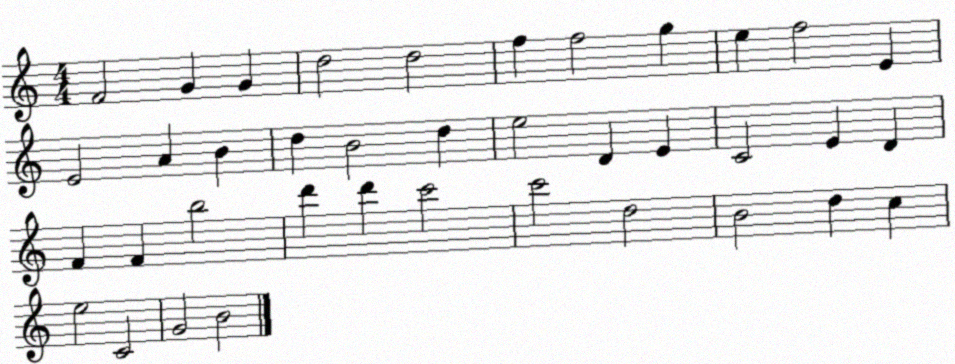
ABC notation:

X:1
T:
M:4/4
L:1/8
K:C
F4 G2 G2 | d4 d4 | f2 f4 g2 | e2 f4 E2 |
E4 A2 B2 | d2 B4 d2 | e4 D2 E2 | C4 E2 D2 |
F2 F2 b4 | d'2 d'2 c'4 | c'4 d4 | B4 d2 c2 |
e4 C4 | G4 B4 |]